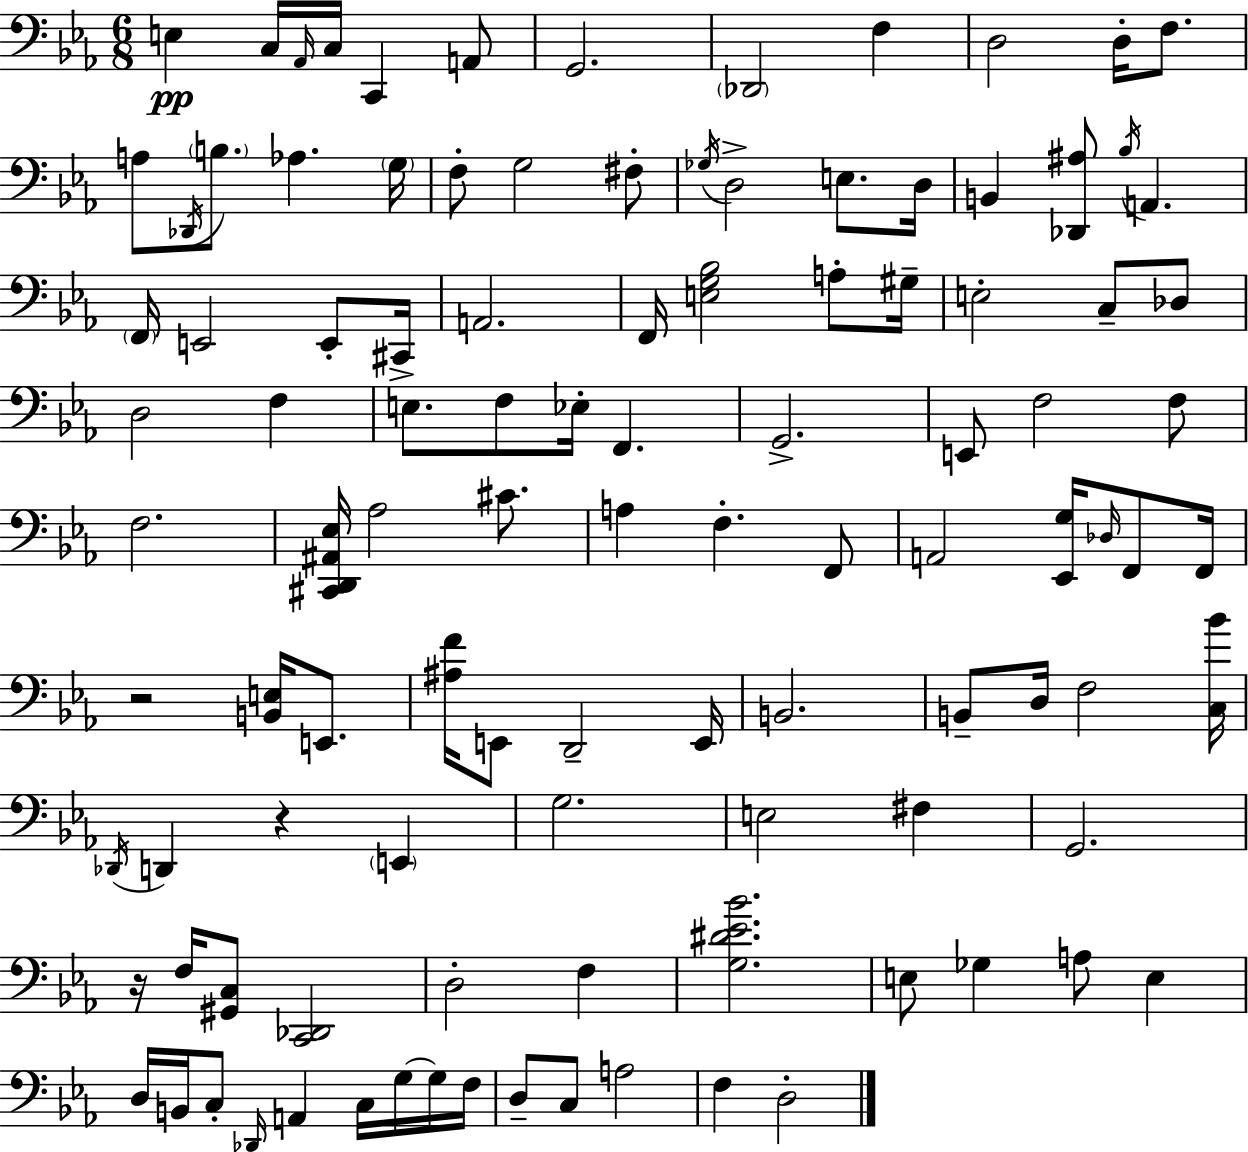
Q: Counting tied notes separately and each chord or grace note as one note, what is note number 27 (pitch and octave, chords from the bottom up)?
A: Bb3